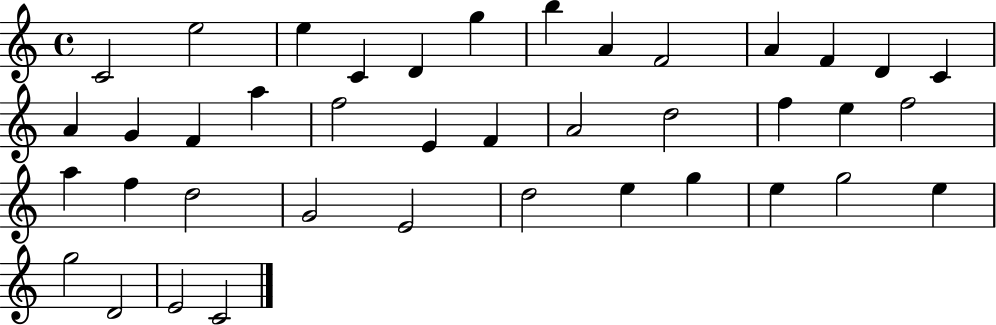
C4/h E5/h E5/q C4/q D4/q G5/q B5/q A4/q F4/h A4/q F4/q D4/q C4/q A4/q G4/q F4/q A5/q F5/h E4/q F4/q A4/h D5/h F5/q E5/q F5/h A5/q F5/q D5/h G4/h E4/h D5/h E5/q G5/q E5/q G5/h E5/q G5/h D4/h E4/h C4/h